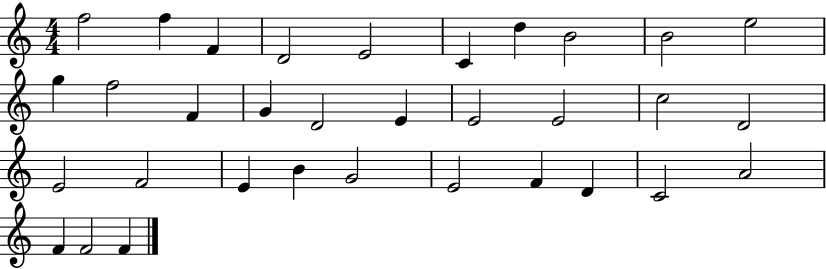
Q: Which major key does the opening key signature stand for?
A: C major